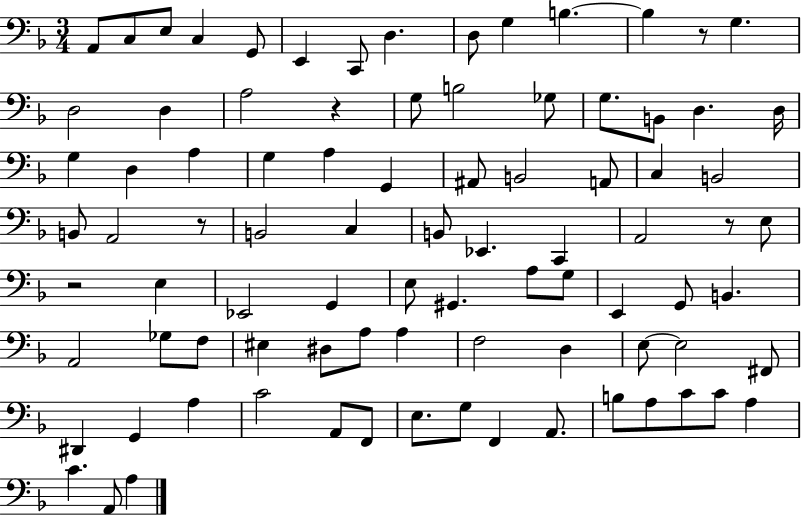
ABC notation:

X:1
T:
M:3/4
L:1/8
K:F clef=bass
A,, C, E, C,2 G,, | E,,2 C,, D,3 | D, G,2 =B,3- | =B,2 z G,3 |
D,4 D,2 | A,4 z2 | G, =B,4 _G, | G,3/2 =B,, D,3 D,/2 |
G,2 D,2 A,2 | G,2 A,2 G,,2 | ^A,, =B,,4 =A,, | C,2 =B,,4 |
=B,, A,,4 z | =B,,4 C,2 | =B,, _E,,3 C,,2 | A,,4 z E, |
z4 E,2 | _E,,4 G,,2 | E, ^G,,3 A, =G, | E,,2 G,, =B,,3 |
A,,4 _G, F, | ^E,2 ^D, A, A,2 | F,4 D,2 | E,- E,4 ^F,, |
^D,,2 G,,2 A,2 | C4 A,, F,, | E,3/2 G, F,,2 A,,3/2 | =B, A, C C A,2 |
C3 A,, A,2 |]